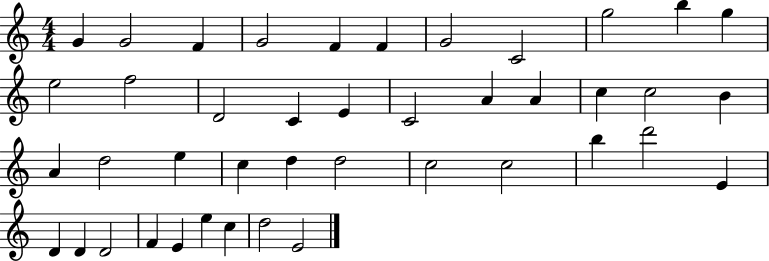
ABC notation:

X:1
T:
M:4/4
L:1/8
K:C
G2 G4 F2 | G4 F2 F2 | G4 C4 | g4 b2 g2 |
e4 f4 | D4 C2 E2 | C4 A2 A2 | c2 c4 B2 |
A2 d4 e2 | c2 d2 d4 | c4 c4 | b2 d'4 E2 |
D2 D2 D4 | F2 E2 e2 c2 | d4 E4 |]